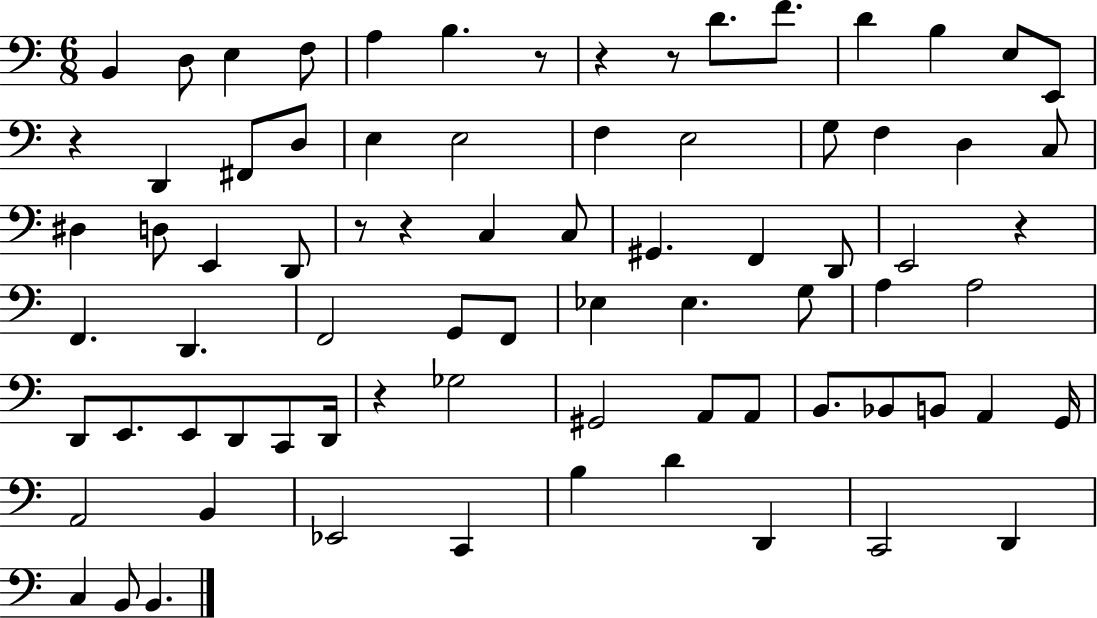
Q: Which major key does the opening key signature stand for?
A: C major